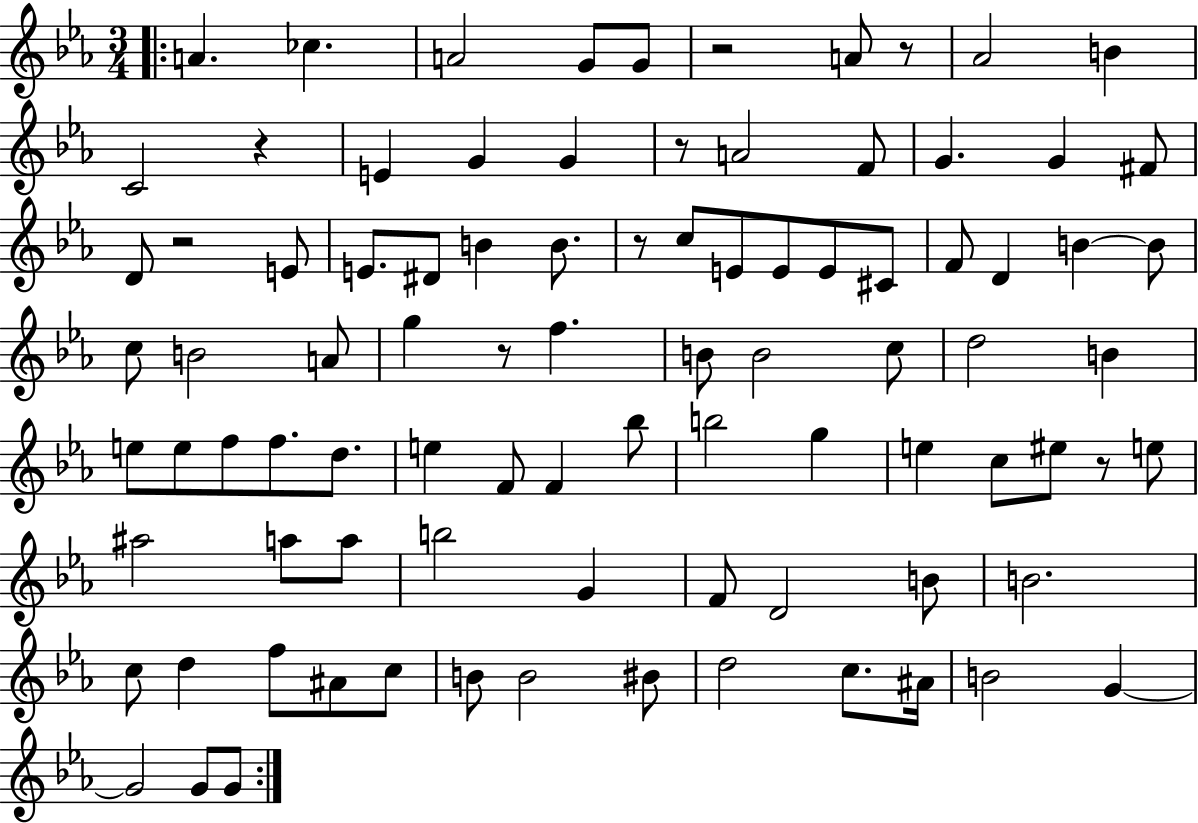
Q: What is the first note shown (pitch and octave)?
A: A4